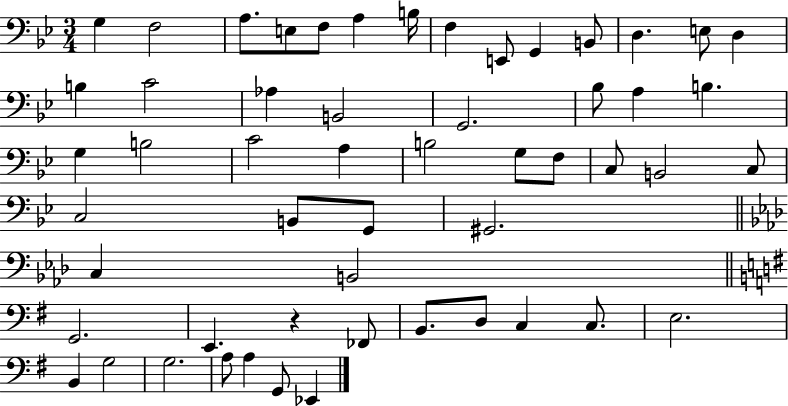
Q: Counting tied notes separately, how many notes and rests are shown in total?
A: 54